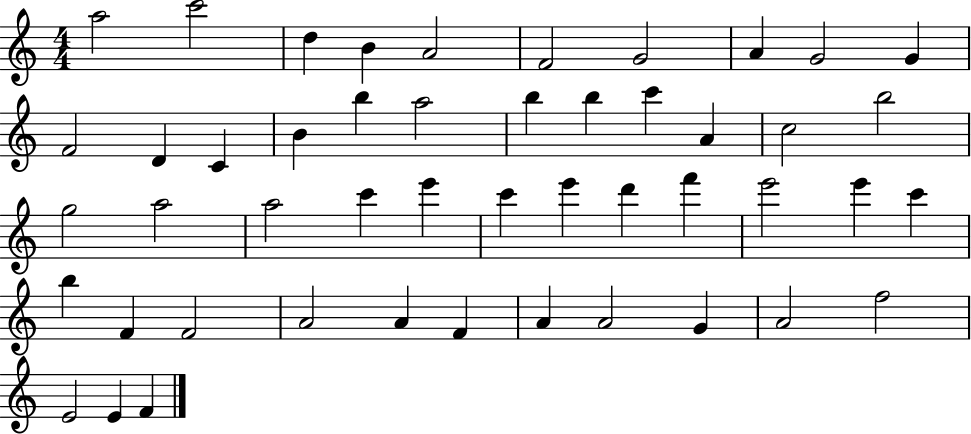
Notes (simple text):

A5/h C6/h D5/q B4/q A4/h F4/h G4/h A4/q G4/h G4/q F4/h D4/q C4/q B4/q B5/q A5/h B5/q B5/q C6/q A4/q C5/h B5/h G5/h A5/h A5/h C6/q E6/q C6/q E6/q D6/q F6/q E6/h E6/q C6/q B5/q F4/q F4/h A4/h A4/q F4/q A4/q A4/h G4/q A4/h F5/h E4/h E4/q F4/q